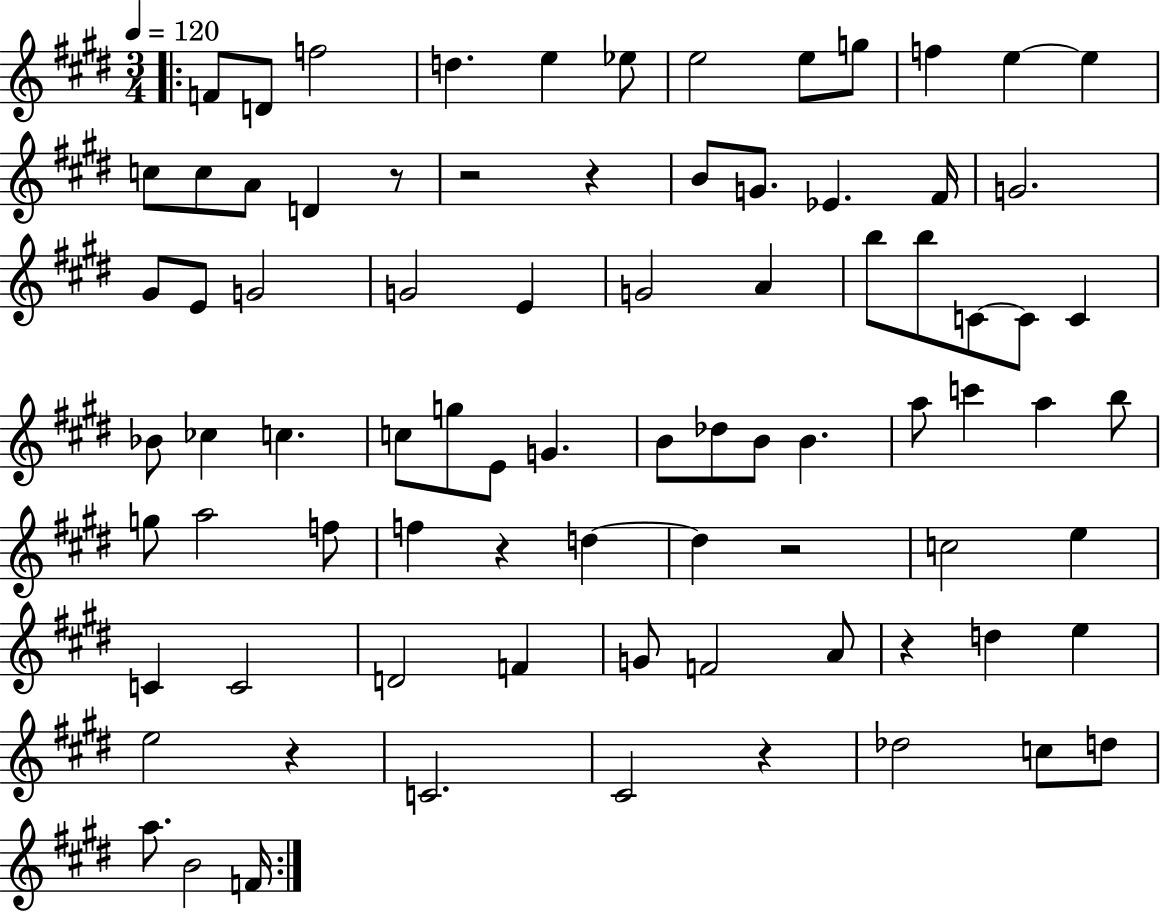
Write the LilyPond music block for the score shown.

{
  \clef treble
  \numericTimeSignature
  \time 3/4
  \key e \major
  \tempo 4 = 120
  \repeat volta 2 { \bar ".|:" f'8 d'8 f''2 | d''4. e''4 ees''8 | e''2 e''8 g''8 | f''4 e''4~ e''4 | \break c''8 c''8 a'8 d'4 r8 | r2 r4 | b'8 g'8. ees'4. fis'16 | g'2. | \break gis'8 e'8 g'2 | g'2 e'4 | g'2 a'4 | b''8 b''8 c'8~ c'8 c'4 | \break bes'8 ces''4 c''4. | c''8 g''8 e'8 g'4. | b'8 des''8 b'8 b'4. | a''8 c'''4 a''4 b''8 | \break g''8 a''2 f''8 | f''4 r4 d''4~ | d''4 r2 | c''2 e''4 | \break c'4 c'2 | d'2 f'4 | g'8 f'2 a'8 | r4 d''4 e''4 | \break e''2 r4 | c'2. | cis'2 r4 | des''2 c''8 d''8 | \break a''8. b'2 f'16 | }
}